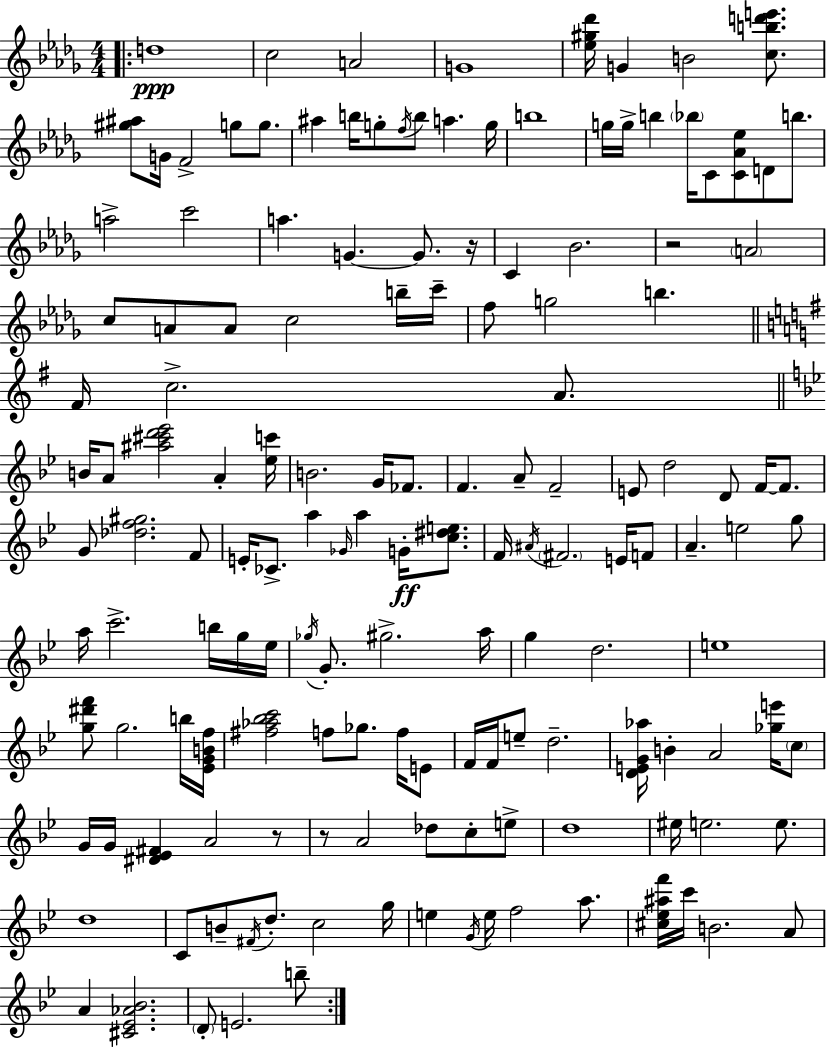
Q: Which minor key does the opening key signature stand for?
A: Bb minor